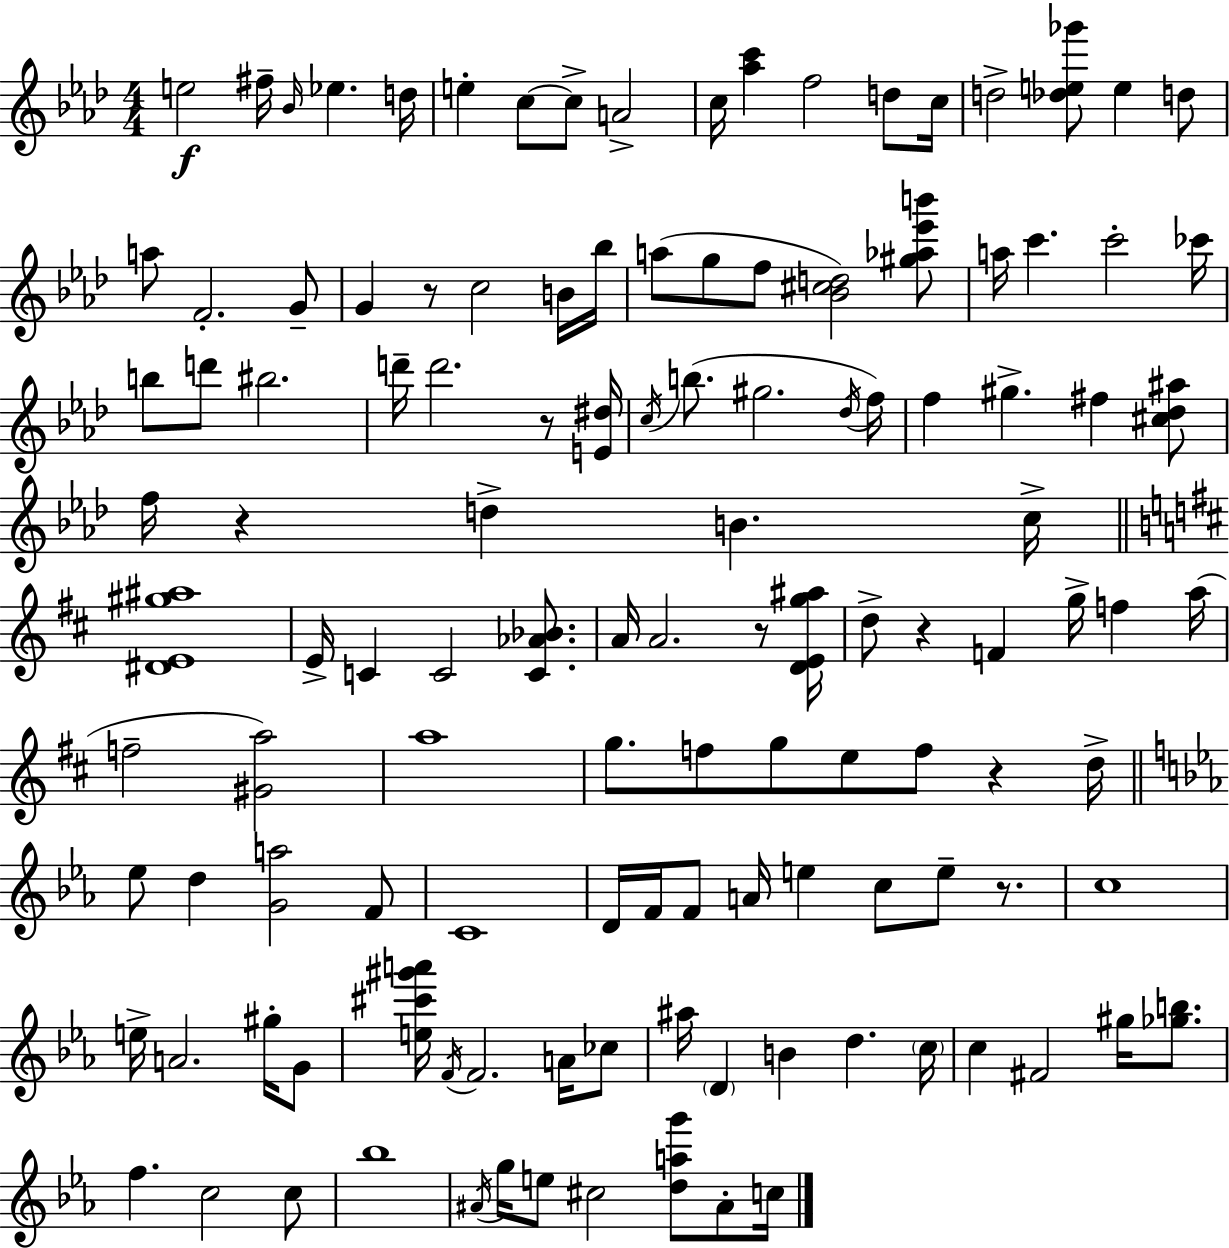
{
  \clef treble
  \numericTimeSignature
  \time 4/4
  \key aes \major
  e''2\f fis''16-- \grace { bes'16 } ees''4. d''16 | e''4-. c''8~ c''8-> a'2-> | c''16 <aes'' c'''>4 f''2 d''8 c''16 | d''2-> <des'' e'' ges'''>8 e''4 d''8 | \break a''8 f'2.-. g'8-- | g'4 r8 c''2 b'16 bes''16 | a''8( g''8 f''8 <bes' cis'' d''>2) <gis'' aes'' ees''' b'''>8 | a''16 c'''4. c'''2-. ces'''16 | \break b''8 d'''8 bis''2. | d'''16-- d'''2. r8 <e' dis''>16 | \acciaccatura { c''16 }( b''8. gis''2. \acciaccatura { des''16 } f''16) | f''4 gis''4.-> fis''4 <cis'' des'' ais''>8 | \break f''16 r4 d''4-> b'4. c''16-> | \bar "||" \break \key b \minor <dis' e' gis'' ais''>1 | e'16-> c'4 c'2 <c' aes' bes'>8. | a'16 a'2. r8 <d' e' g'' ais''>16 | d''8-> r4 f'4 g''16-> f''4 a''16( | \break f''2-- <gis' a''>2) | a''1 | g''8. f''8 g''8 e''8 f''8 r4 d''16-> | \bar "||" \break \key c \minor ees''8 d''4 <g' a''>2 f'8 | c'1 | d'16 f'16 f'8 a'16 e''4 c''8 e''8-- r8. | c''1 | \break e''16-> a'2. gis''16-. g'8 | <e'' cis''' gis''' a'''>16 \acciaccatura { f'16 } f'2. a'16 ces''8 | ais''16 \parenthesize d'4 b'4 d''4. \parenthesize c''16 | c''4 fis'2 gis''16 <ges'' b''>8. | \break f''4. c''2 c''8 | bes''1 | \acciaccatura { ais'16 } g''16 e''8 cis''2 <d'' a'' g'''>8 ais'8-. c''16 | \bar "|."
}